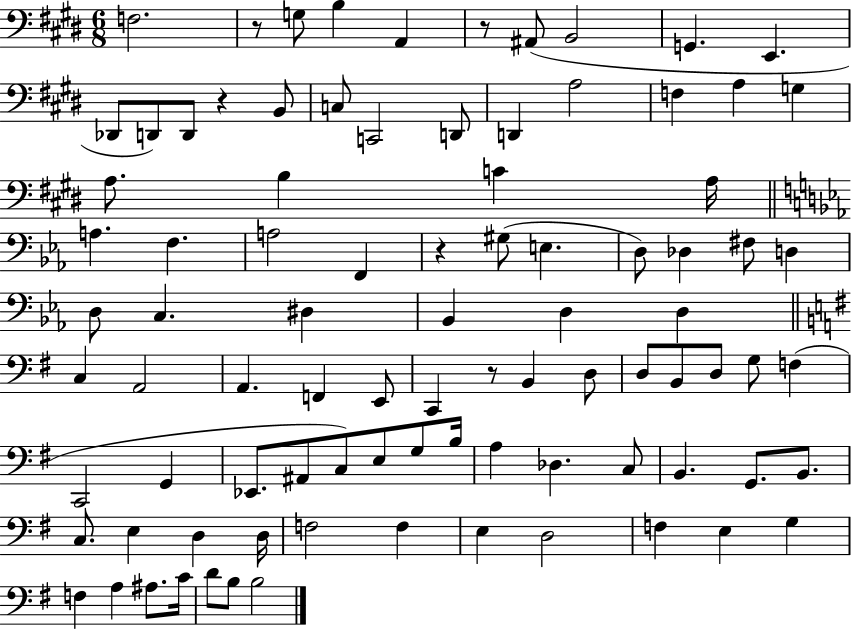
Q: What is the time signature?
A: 6/8